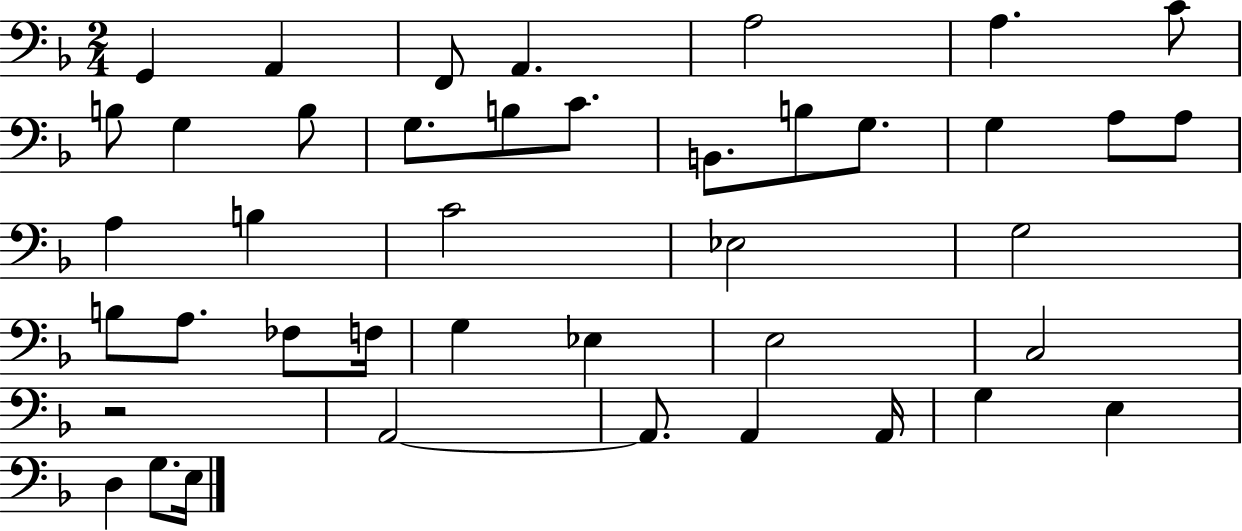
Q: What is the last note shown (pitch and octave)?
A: E3